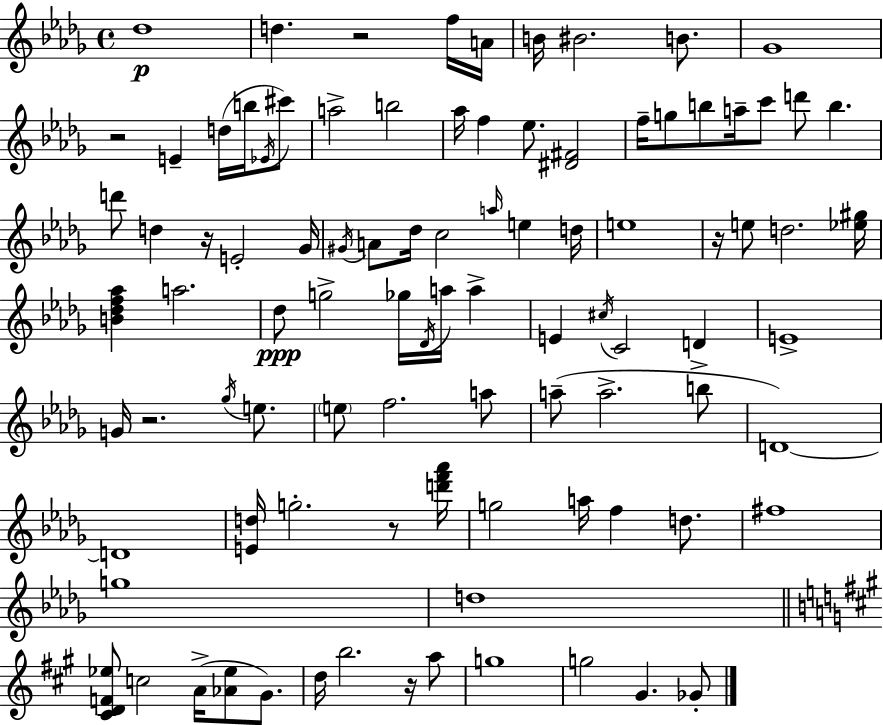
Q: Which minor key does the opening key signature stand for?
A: Bb minor